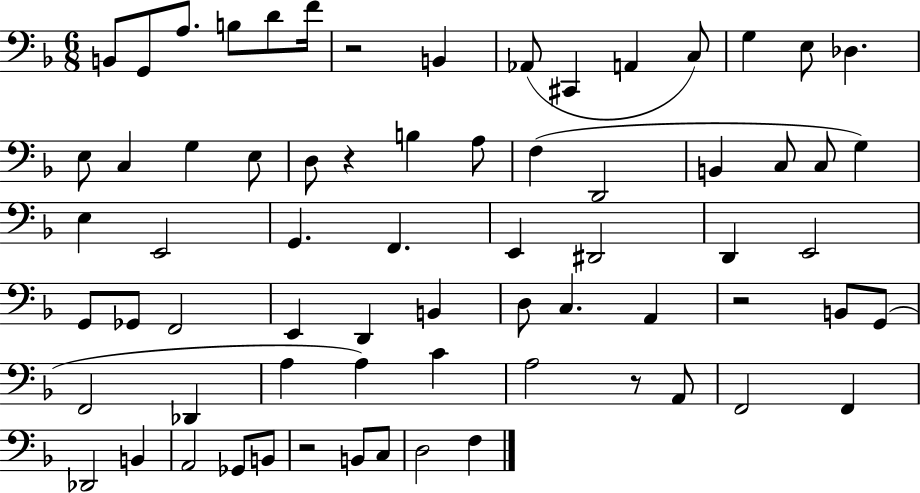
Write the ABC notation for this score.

X:1
T:
M:6/8
L:1/8
K:F clef=bass
=B,, G,, A,3/2 =B, D F/2 | z4 =B,,2 | (_A,, ^C,,2 =A,,2 =C,) | G,2 E, _D,3 |
E, C,2 G,2 E, | D, z2 =B,2 A, | (F,2 D,,4 | =B,,2 C, C, G,2) |
E,2 E,,4 | G,,3 F,,3 | E,,2 ^D,,4 | D,,2 E,,4 |
G,, _G,, F,,4 | E,,2 D,,2 =B,,2 | D, C,3 A,,2 | z4 =B,, (G,, |
F,,4 _D,,2 | A,2 A,2) C2 | A,4 z A,, | F,,4 F,,2 |
_D,,4 =B,,2 | A,,4 _G,, =B,, | z4 =B,, C, | D,4 F,2 |]